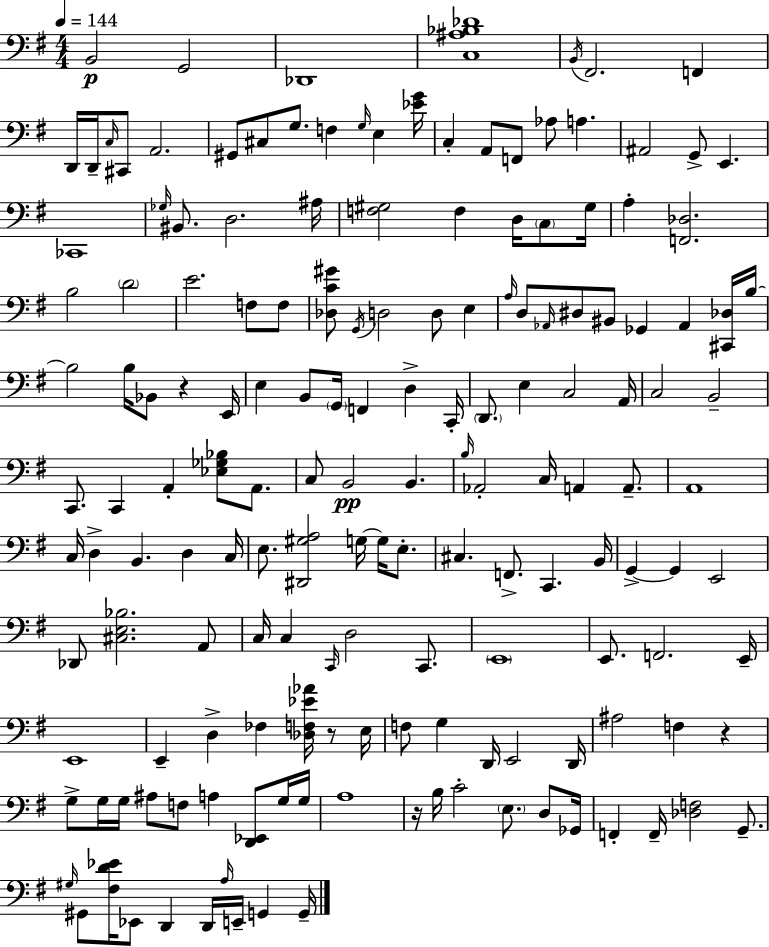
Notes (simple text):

B2/h G2/h Db2/w [C3,A#3,Bb3,Db4]/w {B2/s} F#2/h. F2/q D2/s D2/s {C3/s} C#2/e A2/h. G#2/e C#3/e G3/e. F3/q {G3/s} E3/q [Eb4,G4]/s C3/q A2/e F2/e Ab3/e A3/q. A#2/h G2/e E2/q. Cb2/w {Gb3/s} B#2/e. D3/h. A#3/s [F3,G#3]/h F3/q D3/s C3/e G#3/s A3/q [F2,Db3]/h. B3/h D4/h E4/h. F3/e F3/e [Db3,C4,G#4]/e {G2/s} D3/h D3/e E3/q {A3/s} D3/e {Ab2/s} D#3/e B#2/e Gb2/q Ab2/q [C#2,Db3]/s B3/s B3/h B3/s Bb2/e R/q E2/s E3/q B2/e G2/s F2/q D3/q C2/s D2/e. E3/q C3/h A2/s C3/h B2/h C2/e. C2/q A2/q [Eb3,Gb3,Bb3]/e A2/e. C3/e B2/h B2/q. {B3/s} Ab2/h C3/s A2/q A2/e. A2/w C3/s D3/q B2/q. D3/q C3/s E3/e. [D#2,G#3,A3]/h G3/s G3/s E3/e. C#3/q. F2/e. C2/q. B2/s G2/q G2/q E2/h Db2/e [C#3,E3,Bb3]/h. A2/e C3/s C3/q {C2/s} D3/h C2/e. E2/w E2/e. F2/h. E2/s E2/w E2/q D3/q Fb3/q [Db3,F3,Eb4,Ab4]/s R/e E3/s F3/e G3/q D2/s E2/h D2/s A#3/h F3/q R/q G3/e G3/s G3/s A#3/e F3/e A3/q [D2,Eb2]/e G3/s G3/s A3/w R/s B3/s C4/h E3/e. D3/e Gb2/s F2/q F2/s [Db3,F3]/h G2/e. {G#3/s} G#2/e [F#3,D4,Eb4]/s Eb2/e D2/q D2/s {A3/s} E2/s G2/q G2/s